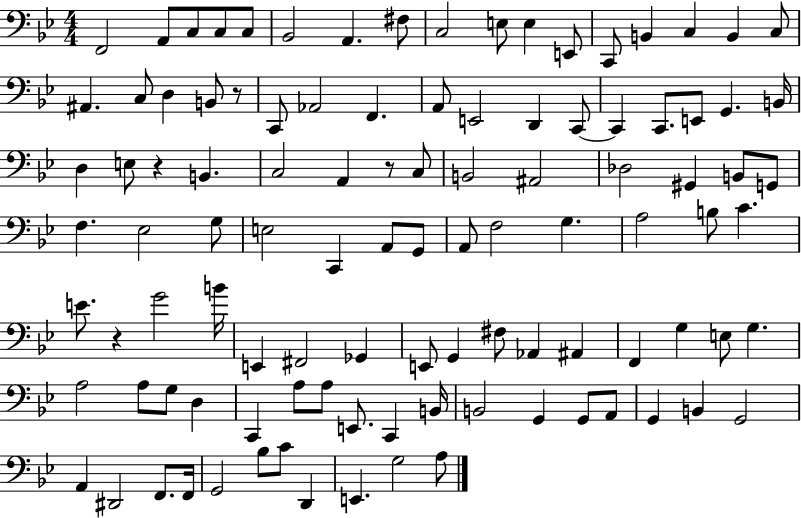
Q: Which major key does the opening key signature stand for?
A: Bb major